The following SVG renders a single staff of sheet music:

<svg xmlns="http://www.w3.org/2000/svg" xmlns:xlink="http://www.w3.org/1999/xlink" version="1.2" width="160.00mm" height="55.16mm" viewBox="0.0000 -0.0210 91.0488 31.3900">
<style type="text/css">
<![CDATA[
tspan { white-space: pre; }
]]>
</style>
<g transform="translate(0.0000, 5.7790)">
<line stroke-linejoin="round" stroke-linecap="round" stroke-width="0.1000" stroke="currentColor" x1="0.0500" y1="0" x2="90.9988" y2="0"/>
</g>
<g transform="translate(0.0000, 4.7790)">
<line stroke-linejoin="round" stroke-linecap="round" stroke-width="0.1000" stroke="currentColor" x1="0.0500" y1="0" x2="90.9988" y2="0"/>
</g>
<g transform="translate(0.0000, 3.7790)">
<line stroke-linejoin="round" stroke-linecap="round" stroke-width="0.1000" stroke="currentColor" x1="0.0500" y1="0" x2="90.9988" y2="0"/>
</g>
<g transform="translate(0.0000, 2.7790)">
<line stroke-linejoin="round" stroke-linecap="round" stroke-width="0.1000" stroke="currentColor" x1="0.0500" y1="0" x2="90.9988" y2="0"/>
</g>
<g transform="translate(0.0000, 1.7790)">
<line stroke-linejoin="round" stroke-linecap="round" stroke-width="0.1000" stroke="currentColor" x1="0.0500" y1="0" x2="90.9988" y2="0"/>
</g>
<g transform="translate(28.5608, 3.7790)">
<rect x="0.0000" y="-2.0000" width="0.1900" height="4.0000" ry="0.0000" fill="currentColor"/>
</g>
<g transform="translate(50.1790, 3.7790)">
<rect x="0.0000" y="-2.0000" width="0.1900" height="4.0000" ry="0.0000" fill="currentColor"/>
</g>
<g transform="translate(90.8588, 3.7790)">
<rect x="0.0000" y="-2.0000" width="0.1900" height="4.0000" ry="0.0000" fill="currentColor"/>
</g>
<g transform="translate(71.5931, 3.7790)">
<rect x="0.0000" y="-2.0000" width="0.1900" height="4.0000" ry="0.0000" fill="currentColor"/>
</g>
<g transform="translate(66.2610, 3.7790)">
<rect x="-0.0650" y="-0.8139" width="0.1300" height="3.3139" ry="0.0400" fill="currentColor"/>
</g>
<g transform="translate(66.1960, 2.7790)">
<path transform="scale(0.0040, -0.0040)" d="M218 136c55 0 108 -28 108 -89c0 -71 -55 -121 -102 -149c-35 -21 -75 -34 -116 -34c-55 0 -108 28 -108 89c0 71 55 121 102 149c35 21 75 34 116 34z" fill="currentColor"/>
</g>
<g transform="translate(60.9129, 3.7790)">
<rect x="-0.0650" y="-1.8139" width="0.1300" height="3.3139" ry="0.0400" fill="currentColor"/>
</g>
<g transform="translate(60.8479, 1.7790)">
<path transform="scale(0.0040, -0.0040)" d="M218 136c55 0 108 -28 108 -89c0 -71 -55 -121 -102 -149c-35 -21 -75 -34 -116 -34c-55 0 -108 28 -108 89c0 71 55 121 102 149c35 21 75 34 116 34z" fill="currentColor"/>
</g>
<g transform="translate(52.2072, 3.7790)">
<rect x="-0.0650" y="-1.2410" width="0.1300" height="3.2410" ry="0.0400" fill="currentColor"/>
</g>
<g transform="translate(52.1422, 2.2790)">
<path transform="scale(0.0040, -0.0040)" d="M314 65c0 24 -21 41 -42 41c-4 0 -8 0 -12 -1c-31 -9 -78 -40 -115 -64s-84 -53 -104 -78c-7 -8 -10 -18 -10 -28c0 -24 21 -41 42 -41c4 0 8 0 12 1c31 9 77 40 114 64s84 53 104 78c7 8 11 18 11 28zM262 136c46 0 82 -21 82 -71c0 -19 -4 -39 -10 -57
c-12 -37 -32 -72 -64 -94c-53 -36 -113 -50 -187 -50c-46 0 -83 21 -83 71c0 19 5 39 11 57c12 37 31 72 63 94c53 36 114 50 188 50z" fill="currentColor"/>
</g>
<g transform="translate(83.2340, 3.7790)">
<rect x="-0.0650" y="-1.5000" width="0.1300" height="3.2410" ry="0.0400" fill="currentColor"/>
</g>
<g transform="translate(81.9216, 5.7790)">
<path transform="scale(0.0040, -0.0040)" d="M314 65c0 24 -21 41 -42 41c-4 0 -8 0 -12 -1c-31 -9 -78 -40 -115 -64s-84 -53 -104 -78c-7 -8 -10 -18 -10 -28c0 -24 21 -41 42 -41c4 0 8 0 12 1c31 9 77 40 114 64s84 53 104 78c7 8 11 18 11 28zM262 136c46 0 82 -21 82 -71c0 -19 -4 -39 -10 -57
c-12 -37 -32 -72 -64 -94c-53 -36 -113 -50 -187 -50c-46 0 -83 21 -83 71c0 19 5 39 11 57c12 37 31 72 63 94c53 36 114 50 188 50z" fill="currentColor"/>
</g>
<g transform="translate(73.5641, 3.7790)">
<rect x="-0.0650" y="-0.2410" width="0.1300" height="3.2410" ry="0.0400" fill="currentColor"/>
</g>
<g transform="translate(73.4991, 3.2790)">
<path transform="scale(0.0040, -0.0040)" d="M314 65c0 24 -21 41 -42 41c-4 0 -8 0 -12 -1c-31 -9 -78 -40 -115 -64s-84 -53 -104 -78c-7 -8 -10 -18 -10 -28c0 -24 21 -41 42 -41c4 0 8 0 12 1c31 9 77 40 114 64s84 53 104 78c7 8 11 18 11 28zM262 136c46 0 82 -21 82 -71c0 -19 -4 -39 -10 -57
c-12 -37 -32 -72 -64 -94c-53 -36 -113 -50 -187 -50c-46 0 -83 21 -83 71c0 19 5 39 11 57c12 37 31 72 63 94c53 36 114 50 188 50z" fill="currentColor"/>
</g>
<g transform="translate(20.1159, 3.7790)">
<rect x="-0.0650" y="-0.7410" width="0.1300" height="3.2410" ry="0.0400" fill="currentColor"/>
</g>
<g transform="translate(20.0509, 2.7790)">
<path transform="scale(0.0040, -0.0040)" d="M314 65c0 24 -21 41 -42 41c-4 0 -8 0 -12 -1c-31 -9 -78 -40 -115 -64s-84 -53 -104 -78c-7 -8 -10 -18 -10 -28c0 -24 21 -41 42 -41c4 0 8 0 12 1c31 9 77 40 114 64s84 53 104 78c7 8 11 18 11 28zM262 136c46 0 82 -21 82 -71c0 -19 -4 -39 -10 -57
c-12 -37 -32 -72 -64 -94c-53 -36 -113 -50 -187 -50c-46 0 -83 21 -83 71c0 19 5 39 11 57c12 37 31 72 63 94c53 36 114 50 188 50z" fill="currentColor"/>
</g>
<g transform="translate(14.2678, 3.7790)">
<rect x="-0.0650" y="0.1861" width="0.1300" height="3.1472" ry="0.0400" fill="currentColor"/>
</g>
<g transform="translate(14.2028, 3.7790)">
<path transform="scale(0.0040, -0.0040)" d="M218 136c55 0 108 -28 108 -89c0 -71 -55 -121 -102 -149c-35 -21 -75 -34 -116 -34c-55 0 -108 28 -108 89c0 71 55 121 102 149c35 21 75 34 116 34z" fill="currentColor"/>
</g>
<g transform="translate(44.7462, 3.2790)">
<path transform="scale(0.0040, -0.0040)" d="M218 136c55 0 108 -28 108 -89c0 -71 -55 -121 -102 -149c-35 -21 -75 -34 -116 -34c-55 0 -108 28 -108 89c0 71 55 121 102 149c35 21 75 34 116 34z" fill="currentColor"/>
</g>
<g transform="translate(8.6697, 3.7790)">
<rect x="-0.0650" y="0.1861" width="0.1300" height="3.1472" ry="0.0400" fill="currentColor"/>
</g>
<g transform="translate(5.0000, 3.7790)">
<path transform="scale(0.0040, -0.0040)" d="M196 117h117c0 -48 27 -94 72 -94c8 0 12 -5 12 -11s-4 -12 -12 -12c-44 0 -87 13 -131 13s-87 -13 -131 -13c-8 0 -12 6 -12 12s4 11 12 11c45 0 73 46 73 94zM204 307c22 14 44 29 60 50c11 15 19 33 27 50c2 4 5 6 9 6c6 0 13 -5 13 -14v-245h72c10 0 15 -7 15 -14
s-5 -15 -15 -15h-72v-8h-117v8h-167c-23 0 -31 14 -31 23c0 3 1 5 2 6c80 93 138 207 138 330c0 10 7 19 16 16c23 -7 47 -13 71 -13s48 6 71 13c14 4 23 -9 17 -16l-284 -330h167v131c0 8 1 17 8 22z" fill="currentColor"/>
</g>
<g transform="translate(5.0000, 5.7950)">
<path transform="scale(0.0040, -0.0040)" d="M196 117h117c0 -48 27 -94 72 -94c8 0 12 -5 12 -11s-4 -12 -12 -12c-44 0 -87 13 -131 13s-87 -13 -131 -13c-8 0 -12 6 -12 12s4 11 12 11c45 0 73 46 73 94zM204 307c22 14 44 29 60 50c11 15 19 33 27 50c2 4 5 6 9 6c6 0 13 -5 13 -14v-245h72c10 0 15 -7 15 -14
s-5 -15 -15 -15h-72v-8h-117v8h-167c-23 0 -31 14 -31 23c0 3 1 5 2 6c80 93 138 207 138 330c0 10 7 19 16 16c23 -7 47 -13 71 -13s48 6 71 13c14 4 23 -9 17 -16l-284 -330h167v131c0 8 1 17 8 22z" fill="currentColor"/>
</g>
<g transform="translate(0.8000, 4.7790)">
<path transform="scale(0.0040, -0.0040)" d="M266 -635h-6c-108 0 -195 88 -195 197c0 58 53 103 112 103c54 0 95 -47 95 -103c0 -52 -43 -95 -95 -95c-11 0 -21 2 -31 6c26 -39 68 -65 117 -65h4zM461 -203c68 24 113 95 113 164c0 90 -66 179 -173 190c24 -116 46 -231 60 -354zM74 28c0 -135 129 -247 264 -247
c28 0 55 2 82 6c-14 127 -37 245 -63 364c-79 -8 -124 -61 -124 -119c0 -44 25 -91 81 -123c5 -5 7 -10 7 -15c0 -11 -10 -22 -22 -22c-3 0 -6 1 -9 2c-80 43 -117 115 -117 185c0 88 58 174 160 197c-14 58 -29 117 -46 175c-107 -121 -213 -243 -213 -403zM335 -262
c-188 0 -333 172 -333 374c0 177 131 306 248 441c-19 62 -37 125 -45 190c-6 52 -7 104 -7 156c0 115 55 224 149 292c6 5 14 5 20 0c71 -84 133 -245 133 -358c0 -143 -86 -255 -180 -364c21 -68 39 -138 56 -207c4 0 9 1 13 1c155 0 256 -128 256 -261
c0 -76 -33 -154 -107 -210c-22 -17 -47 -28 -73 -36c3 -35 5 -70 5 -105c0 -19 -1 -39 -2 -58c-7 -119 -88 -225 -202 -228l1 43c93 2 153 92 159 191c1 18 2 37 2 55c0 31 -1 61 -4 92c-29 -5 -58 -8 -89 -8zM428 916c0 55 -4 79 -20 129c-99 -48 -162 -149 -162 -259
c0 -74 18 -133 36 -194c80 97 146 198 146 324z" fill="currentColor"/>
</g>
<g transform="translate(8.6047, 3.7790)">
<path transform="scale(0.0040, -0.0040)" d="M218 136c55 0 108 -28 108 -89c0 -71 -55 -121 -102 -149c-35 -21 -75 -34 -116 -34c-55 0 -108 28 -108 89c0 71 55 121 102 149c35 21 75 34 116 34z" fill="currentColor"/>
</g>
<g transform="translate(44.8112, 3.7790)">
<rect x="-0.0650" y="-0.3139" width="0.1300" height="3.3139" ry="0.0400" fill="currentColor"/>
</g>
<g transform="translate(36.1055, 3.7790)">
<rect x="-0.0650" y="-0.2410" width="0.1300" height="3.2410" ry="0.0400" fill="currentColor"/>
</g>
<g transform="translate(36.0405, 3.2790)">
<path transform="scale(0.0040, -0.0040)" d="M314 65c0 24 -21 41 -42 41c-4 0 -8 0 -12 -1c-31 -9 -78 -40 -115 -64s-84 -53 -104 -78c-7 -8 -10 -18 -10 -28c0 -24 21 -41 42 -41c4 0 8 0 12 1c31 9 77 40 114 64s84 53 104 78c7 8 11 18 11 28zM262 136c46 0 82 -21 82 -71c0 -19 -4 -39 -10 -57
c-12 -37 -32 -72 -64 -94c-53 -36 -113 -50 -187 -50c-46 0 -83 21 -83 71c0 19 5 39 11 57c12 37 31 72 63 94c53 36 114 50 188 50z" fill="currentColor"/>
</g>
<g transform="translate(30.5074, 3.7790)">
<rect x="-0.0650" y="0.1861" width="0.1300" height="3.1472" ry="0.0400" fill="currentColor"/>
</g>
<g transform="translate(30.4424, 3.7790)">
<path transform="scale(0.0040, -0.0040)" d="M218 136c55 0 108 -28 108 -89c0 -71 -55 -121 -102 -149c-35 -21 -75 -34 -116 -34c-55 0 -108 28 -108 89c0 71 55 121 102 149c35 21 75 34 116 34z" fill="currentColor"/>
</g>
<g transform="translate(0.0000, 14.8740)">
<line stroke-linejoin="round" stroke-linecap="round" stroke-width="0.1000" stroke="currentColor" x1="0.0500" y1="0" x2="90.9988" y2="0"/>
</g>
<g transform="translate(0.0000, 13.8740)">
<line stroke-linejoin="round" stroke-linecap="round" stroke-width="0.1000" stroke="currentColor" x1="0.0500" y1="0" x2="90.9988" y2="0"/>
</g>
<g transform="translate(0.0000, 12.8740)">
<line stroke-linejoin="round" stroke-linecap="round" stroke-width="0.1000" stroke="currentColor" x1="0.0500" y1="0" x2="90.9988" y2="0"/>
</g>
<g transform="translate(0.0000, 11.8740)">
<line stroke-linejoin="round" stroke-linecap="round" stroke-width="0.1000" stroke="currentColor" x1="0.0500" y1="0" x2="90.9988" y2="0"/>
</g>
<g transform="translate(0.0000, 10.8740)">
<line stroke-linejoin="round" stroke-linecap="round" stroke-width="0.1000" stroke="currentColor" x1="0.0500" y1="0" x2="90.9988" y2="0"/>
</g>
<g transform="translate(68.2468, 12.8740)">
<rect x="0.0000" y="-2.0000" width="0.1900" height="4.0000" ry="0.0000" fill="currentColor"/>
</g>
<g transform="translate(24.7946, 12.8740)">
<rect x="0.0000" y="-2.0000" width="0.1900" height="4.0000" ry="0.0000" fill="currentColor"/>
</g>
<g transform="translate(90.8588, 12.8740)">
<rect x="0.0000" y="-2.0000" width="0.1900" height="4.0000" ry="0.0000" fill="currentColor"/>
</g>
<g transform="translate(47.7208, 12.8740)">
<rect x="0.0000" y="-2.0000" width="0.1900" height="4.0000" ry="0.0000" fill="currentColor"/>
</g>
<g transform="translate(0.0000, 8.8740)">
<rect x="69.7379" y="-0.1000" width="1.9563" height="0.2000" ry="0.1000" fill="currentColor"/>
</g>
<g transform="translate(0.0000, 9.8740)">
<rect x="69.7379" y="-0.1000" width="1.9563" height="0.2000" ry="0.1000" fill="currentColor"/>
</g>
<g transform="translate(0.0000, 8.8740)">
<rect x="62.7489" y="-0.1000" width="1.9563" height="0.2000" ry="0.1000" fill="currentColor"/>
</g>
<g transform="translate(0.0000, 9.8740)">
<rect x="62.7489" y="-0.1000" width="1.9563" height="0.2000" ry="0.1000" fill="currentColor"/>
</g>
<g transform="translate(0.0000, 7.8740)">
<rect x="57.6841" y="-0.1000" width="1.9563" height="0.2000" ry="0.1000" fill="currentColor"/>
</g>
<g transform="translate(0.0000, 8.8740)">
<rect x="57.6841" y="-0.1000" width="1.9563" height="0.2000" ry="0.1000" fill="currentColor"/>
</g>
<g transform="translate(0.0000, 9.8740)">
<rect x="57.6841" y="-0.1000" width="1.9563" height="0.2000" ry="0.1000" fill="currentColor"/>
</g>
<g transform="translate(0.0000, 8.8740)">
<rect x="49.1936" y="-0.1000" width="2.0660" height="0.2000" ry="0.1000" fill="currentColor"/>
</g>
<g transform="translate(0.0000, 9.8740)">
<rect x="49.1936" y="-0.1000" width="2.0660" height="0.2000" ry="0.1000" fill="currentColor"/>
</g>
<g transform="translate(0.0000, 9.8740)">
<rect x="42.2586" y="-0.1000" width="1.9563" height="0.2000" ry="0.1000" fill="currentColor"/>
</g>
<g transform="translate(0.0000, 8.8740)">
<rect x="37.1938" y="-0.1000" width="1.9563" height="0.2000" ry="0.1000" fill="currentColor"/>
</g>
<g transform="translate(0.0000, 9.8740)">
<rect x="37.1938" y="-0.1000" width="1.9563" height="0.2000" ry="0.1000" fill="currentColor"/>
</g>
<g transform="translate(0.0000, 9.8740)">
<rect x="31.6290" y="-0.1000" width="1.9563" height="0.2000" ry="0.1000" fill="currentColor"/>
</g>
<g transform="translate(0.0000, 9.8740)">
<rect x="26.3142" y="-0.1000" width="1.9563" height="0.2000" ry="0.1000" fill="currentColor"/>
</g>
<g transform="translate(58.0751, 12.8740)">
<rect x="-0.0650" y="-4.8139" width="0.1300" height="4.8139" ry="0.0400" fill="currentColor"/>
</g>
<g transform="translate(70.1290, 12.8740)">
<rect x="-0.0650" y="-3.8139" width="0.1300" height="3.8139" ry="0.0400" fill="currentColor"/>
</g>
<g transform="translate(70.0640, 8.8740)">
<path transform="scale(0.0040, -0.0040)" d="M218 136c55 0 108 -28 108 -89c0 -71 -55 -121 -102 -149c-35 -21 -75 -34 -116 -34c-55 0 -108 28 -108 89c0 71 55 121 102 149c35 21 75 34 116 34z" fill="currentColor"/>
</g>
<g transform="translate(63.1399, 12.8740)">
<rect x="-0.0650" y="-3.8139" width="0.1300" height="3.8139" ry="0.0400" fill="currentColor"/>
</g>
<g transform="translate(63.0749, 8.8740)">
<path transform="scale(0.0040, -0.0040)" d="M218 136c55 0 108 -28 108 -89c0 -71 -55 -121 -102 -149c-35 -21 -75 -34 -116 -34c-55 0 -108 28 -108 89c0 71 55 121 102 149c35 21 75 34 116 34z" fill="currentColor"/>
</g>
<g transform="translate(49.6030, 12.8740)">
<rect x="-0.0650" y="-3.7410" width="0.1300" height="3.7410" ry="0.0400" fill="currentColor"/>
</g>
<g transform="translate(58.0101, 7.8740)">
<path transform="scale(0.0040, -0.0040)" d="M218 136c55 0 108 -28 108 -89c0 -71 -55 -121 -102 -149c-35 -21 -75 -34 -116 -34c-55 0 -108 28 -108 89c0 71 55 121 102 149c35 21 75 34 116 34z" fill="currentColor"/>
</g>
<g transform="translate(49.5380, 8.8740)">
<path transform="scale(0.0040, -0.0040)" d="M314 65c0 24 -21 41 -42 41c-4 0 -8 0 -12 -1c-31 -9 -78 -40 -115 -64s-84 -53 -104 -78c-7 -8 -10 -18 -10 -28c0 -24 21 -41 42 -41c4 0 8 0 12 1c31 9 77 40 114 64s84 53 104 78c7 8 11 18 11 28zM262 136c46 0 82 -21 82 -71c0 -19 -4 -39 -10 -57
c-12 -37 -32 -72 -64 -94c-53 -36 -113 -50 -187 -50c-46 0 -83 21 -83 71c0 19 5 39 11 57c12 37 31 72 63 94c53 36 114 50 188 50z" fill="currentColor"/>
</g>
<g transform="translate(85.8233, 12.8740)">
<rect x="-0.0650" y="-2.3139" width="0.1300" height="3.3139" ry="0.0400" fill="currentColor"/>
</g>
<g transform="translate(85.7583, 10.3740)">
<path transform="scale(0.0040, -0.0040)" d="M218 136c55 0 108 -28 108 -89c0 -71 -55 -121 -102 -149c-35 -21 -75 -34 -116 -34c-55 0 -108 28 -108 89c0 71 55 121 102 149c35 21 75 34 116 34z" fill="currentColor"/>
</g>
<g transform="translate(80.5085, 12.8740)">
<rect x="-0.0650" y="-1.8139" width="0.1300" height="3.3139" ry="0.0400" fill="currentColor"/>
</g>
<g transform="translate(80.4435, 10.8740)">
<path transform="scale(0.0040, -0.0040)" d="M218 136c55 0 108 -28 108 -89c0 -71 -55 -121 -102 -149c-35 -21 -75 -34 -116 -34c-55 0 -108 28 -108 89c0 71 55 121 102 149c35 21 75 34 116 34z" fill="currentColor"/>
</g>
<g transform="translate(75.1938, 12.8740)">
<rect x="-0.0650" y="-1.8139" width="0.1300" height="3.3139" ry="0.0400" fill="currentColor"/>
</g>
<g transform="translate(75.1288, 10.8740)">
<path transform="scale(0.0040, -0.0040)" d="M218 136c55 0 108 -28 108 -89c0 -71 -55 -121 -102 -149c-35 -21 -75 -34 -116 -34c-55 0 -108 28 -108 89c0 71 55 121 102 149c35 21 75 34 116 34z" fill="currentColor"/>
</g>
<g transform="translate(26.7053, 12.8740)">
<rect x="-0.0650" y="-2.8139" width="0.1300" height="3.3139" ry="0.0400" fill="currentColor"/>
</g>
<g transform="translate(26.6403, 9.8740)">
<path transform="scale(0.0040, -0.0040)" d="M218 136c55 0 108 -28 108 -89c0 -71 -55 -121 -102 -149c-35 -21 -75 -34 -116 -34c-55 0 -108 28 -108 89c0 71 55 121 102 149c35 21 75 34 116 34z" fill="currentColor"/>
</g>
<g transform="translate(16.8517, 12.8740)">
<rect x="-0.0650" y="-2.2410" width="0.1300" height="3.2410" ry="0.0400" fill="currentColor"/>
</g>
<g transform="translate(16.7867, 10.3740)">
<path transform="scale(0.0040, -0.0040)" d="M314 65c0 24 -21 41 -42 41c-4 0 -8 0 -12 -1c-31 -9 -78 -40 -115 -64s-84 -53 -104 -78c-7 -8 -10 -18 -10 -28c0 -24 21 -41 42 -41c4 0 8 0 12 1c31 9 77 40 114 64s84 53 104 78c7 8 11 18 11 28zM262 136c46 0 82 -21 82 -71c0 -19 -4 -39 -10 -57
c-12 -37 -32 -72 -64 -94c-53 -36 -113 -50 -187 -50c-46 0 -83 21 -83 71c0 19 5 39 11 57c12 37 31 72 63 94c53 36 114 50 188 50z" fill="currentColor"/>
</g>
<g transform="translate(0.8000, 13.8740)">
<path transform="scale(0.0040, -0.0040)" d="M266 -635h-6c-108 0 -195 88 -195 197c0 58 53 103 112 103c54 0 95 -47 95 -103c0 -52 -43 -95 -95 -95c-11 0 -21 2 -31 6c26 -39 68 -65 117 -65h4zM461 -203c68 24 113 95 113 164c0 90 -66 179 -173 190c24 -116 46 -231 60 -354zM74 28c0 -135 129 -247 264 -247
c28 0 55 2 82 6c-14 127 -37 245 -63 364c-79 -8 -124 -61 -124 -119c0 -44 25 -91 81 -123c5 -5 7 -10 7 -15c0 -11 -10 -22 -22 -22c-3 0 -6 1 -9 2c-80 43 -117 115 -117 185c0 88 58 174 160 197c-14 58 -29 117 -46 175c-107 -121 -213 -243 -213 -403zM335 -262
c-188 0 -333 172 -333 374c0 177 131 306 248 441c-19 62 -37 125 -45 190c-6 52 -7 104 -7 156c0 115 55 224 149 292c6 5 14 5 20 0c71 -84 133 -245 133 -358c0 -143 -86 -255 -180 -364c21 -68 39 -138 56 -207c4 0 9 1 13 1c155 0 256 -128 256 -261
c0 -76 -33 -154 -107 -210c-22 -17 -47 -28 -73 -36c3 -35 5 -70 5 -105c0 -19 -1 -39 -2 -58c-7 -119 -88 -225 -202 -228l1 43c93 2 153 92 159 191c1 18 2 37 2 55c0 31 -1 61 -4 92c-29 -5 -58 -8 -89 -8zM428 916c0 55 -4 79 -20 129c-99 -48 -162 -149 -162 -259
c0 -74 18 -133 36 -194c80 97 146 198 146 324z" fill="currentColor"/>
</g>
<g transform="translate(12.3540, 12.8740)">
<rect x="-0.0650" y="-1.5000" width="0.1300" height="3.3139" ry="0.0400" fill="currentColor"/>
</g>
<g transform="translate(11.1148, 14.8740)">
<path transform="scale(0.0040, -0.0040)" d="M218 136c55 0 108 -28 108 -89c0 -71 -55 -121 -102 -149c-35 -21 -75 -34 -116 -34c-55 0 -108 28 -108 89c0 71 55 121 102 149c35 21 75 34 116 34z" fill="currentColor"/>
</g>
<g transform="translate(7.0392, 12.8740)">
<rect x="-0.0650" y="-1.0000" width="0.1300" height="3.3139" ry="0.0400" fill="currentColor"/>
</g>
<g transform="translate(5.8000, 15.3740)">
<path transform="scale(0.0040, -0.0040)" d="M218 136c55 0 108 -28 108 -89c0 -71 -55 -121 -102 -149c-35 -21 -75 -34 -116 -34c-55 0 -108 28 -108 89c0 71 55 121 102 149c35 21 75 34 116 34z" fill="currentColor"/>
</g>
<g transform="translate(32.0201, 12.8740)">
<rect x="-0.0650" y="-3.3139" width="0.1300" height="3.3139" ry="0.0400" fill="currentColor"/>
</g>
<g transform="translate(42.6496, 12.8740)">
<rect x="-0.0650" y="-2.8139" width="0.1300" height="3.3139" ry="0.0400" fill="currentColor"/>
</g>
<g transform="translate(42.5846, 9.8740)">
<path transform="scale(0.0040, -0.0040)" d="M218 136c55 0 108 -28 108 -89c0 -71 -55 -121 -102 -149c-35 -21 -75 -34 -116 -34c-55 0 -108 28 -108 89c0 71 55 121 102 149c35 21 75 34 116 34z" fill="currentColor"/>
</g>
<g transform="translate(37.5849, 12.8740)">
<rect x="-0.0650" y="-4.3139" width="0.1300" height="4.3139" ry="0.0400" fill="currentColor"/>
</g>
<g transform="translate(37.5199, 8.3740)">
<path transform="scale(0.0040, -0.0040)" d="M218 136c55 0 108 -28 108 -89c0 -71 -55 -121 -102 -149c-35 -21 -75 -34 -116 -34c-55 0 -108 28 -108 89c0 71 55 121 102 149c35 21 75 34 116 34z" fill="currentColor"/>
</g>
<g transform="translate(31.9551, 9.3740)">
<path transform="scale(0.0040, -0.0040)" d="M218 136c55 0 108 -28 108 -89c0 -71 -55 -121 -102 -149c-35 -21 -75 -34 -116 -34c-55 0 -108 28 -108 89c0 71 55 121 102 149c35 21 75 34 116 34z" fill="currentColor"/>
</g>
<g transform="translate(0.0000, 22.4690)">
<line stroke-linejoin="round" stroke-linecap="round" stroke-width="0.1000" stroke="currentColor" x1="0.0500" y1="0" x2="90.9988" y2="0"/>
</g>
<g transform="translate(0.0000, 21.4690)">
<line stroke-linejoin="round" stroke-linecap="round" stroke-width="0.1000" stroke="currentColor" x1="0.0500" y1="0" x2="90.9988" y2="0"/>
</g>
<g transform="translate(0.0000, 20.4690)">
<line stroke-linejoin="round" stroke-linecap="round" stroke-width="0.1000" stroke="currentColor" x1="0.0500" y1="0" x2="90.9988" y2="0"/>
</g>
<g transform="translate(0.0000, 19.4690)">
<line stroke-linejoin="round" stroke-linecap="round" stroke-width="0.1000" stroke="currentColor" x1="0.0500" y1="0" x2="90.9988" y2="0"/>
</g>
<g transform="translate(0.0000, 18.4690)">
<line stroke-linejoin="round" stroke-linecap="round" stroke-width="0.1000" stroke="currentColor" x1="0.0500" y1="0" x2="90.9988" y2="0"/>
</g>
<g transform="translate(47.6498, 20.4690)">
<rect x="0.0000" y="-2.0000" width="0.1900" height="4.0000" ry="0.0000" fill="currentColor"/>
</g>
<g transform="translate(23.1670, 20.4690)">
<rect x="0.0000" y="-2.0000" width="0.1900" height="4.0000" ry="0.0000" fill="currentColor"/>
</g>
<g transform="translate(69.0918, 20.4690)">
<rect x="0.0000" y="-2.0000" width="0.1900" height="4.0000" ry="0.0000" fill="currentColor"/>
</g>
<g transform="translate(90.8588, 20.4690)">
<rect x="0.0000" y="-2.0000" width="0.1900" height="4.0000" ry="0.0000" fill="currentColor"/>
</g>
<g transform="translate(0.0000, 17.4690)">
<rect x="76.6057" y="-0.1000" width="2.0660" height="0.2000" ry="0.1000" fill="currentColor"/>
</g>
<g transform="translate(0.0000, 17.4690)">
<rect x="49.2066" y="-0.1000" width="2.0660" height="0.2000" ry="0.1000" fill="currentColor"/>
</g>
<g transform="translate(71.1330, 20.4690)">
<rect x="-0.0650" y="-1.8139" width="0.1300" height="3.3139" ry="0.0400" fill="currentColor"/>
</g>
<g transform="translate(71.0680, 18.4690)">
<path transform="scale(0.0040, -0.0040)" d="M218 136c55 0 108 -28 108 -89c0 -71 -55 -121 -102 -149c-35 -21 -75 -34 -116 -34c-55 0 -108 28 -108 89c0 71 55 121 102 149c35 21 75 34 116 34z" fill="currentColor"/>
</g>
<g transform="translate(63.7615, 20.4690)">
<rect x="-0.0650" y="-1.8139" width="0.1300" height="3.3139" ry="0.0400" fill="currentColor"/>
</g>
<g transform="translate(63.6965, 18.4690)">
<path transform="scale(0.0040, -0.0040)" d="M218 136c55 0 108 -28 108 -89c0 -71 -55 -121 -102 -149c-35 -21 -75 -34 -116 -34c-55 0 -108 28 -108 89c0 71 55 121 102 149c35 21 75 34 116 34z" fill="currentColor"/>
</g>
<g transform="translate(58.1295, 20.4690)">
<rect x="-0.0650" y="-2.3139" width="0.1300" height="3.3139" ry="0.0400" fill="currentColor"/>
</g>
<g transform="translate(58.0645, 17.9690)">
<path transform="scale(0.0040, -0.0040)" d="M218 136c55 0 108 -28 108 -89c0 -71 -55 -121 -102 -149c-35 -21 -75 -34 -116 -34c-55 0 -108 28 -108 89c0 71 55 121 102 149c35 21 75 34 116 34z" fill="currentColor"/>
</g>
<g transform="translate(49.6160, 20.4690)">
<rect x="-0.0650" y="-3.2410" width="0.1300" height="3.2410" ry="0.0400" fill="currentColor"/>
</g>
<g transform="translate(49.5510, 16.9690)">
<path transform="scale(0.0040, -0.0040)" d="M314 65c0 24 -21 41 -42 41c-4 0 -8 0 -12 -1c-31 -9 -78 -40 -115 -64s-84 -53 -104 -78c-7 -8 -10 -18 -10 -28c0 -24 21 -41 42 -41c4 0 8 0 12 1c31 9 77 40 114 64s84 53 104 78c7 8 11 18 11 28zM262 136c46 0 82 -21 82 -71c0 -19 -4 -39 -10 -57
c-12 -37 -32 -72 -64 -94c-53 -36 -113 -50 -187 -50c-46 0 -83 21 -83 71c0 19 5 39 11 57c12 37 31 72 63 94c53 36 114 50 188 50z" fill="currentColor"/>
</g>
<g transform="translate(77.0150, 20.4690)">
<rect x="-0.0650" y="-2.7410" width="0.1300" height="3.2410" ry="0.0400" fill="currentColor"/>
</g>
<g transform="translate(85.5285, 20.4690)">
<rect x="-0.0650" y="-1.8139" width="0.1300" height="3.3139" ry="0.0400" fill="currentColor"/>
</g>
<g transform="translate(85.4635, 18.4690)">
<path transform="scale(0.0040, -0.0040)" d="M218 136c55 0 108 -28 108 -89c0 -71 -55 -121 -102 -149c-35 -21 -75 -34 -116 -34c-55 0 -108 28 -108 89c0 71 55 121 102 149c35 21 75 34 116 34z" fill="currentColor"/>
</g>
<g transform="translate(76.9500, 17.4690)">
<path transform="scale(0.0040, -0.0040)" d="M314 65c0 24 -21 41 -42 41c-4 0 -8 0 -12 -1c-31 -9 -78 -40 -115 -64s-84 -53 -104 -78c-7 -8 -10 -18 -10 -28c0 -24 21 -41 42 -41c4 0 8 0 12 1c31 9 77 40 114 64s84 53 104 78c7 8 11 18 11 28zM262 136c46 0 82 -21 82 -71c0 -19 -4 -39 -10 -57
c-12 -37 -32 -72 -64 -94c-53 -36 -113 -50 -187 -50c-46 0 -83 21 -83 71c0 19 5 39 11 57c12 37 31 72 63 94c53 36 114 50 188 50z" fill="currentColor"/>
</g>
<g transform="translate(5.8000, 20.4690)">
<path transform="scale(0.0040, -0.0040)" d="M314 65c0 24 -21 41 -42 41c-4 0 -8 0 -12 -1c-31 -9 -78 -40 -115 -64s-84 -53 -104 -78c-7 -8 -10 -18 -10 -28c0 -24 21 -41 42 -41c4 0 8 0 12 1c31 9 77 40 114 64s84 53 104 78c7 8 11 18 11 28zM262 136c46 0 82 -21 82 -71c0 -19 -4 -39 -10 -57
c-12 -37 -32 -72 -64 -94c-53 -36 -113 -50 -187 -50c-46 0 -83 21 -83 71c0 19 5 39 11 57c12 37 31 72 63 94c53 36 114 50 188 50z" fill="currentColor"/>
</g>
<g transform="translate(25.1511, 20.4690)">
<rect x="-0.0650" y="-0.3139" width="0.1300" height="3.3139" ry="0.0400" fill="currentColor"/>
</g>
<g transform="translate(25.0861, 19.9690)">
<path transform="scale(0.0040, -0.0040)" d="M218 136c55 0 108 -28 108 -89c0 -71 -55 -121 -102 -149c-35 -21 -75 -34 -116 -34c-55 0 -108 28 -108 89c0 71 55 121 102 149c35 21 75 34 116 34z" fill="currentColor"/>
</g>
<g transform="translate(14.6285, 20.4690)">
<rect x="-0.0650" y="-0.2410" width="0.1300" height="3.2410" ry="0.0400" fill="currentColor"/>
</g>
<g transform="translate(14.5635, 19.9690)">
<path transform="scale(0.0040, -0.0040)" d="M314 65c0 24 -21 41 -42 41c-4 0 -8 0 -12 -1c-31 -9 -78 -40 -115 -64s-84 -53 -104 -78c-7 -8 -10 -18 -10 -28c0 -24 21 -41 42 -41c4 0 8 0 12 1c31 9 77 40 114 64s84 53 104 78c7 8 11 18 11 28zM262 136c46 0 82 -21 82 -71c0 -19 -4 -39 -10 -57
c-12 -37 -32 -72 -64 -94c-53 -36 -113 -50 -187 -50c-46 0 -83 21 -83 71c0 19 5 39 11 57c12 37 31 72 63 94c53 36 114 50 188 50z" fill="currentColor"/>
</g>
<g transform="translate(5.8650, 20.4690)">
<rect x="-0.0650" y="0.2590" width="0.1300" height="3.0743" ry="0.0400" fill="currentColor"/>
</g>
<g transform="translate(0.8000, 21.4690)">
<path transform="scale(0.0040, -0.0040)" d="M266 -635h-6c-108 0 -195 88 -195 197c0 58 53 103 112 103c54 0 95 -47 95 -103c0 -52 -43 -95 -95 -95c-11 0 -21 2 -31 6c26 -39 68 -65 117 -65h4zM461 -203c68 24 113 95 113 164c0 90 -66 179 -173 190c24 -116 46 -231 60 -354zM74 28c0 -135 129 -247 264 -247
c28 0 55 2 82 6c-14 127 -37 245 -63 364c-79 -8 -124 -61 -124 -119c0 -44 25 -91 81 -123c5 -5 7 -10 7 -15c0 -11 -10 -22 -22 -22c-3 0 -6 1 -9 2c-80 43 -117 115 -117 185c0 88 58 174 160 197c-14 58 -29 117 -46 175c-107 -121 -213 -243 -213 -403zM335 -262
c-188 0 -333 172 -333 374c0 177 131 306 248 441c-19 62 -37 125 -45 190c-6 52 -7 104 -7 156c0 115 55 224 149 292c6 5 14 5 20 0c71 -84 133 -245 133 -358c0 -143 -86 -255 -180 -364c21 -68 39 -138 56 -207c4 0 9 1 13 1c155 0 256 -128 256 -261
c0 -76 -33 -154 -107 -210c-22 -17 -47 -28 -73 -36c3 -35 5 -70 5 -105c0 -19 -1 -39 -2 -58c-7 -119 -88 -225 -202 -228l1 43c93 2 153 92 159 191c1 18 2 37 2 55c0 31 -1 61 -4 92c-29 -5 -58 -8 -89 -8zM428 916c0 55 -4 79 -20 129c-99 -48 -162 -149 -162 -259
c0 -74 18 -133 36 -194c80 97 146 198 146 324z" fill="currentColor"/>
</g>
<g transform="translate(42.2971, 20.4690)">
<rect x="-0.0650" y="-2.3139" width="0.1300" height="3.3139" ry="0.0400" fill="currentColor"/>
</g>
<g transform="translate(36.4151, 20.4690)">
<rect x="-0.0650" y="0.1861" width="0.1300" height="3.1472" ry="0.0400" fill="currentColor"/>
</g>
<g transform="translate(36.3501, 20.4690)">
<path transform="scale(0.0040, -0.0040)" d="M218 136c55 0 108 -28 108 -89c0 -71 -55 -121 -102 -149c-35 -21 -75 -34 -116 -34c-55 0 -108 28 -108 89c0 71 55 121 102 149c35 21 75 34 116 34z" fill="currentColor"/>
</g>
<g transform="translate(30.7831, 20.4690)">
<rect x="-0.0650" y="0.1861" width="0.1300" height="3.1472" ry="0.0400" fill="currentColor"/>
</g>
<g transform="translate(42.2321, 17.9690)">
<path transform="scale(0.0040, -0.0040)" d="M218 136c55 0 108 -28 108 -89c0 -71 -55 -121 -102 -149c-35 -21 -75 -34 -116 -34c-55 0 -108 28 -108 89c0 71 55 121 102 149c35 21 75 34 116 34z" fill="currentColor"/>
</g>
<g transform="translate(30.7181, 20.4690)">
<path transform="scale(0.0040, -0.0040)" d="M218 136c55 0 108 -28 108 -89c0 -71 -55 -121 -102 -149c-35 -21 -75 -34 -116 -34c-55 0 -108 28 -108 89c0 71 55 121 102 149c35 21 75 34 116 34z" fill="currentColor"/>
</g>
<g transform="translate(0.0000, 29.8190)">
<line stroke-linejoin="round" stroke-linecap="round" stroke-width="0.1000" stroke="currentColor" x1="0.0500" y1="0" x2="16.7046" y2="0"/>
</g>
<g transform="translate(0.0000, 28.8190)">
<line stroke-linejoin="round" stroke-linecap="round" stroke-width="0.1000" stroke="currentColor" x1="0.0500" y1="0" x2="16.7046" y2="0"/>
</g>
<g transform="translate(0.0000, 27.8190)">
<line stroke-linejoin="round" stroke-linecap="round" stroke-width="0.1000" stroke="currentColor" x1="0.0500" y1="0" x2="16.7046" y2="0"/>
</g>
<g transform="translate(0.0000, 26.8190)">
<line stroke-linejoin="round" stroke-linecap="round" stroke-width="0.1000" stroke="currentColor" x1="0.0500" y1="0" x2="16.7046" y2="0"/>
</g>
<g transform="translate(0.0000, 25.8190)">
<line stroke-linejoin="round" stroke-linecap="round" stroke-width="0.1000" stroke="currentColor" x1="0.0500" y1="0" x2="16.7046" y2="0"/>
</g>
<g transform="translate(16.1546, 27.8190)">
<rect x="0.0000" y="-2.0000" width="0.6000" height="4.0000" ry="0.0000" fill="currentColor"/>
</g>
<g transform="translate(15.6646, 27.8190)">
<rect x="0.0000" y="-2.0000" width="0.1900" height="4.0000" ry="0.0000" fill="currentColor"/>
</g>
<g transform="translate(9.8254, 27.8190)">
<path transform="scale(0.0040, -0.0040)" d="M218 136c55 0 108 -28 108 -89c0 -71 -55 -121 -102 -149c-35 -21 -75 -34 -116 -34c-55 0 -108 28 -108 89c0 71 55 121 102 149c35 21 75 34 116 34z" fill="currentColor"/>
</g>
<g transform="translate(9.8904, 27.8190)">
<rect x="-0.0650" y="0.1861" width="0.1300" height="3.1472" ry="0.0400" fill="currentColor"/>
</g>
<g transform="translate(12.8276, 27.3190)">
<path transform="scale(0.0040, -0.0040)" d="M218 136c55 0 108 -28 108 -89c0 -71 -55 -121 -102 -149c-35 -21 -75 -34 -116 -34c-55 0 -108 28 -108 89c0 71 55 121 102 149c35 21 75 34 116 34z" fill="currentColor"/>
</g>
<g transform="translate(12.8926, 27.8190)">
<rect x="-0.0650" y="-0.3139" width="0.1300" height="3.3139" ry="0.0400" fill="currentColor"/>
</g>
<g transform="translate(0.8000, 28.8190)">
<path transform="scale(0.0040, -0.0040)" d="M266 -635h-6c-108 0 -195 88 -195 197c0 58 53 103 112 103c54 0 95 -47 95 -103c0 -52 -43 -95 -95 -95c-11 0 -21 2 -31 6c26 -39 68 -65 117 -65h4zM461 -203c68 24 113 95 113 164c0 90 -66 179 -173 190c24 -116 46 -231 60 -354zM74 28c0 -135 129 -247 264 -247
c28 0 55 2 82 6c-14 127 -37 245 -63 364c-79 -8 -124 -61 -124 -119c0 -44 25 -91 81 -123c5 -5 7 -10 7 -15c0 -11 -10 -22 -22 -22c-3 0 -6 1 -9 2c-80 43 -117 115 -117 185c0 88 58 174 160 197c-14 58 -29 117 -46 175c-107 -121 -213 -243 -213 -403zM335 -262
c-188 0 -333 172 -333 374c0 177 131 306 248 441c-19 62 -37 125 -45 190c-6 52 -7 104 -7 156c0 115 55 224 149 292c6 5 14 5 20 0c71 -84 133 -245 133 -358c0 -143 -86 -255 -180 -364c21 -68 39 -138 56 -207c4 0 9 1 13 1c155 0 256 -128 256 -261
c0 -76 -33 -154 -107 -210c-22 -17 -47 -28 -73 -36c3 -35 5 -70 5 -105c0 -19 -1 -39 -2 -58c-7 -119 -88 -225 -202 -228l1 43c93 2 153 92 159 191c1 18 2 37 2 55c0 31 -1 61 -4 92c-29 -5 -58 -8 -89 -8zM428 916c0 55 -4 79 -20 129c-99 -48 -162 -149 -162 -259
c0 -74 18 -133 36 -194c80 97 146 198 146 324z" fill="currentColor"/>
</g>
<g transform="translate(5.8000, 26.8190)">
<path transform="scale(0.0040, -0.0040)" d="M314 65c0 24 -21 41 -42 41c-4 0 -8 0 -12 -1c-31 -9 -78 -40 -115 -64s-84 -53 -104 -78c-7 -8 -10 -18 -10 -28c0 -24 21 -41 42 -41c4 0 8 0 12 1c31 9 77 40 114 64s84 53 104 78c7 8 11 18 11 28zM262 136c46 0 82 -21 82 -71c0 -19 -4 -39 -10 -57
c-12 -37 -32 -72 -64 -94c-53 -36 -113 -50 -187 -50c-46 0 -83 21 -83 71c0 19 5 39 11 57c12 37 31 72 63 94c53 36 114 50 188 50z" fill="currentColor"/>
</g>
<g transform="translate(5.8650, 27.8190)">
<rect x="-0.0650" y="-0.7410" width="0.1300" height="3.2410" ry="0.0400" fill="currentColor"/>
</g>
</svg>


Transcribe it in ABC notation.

X:1
T:
M:4/4
L:1/8
K:C
B2 B2 d4 | B2 c4 c2 | e4 f2 d2 | c4 E4 |
D2 E2 g4 | a2 b2 d'2 a2 | c'4 e'2 c'2 | c'2 f2 f2 g2 |
B4 c4 | c2 B2 B2 g2 | b4 g2 f2 | f2 a4 f2 |
d4 B2 c2 |]